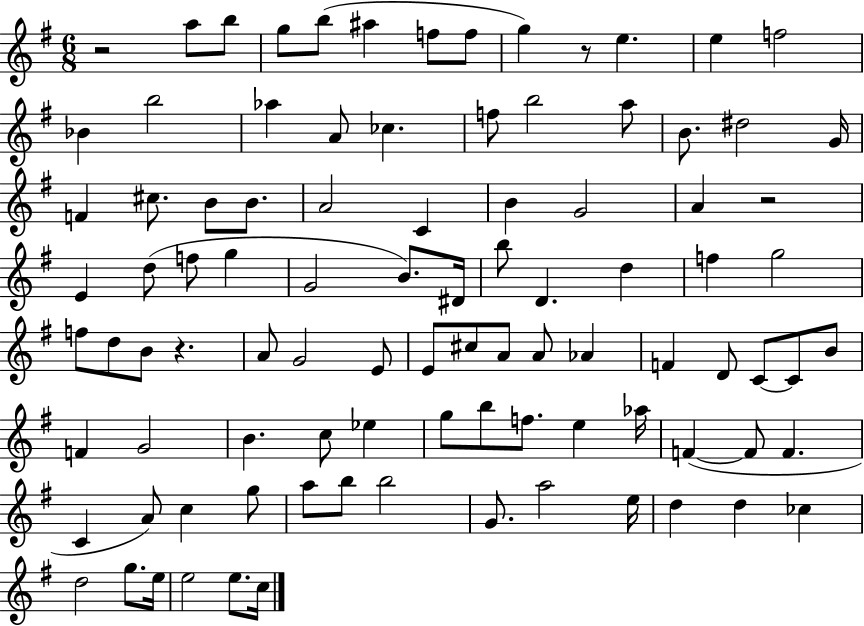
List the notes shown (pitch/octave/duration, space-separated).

R/h A5/e B5/e G5/e B5/e A#5/q F5/e F5/e G5/q R/e E5/q. E5/q F5/h Bb4/q B5/h Ab5/q A4/e Cb5/q. F5/e B5/h A5/e B4/e. D#5/h G4/s F4/q C#5/e. B4/e B4/e. A4/h C4/q B4/q G4/h A4/q R/h E4/q D5/e F5/e G5/q G4/h B4/e. D#4/s B5/e D4/q. D5/q F5/q G5/h F5/e D5/e B4/e R/q. A4/e G4/h E4/e E4/e C#5/e A4/e A4/e Ab4/q F4/q D4/e C4/e C4/e B4/e F4/q G4/h B4/q. C5/e Eb5/q G5/e B5/e F5/e. E5/q Ab5/s F4/q F4/e F4/q. C4/q A4/e C5/q G5/e A5/e B5/e B5/h G4/e. A5/h E5/s D5/q D5/q Cb5/q D5/h G5/e. E5/s E5/h E5/e. C5/s